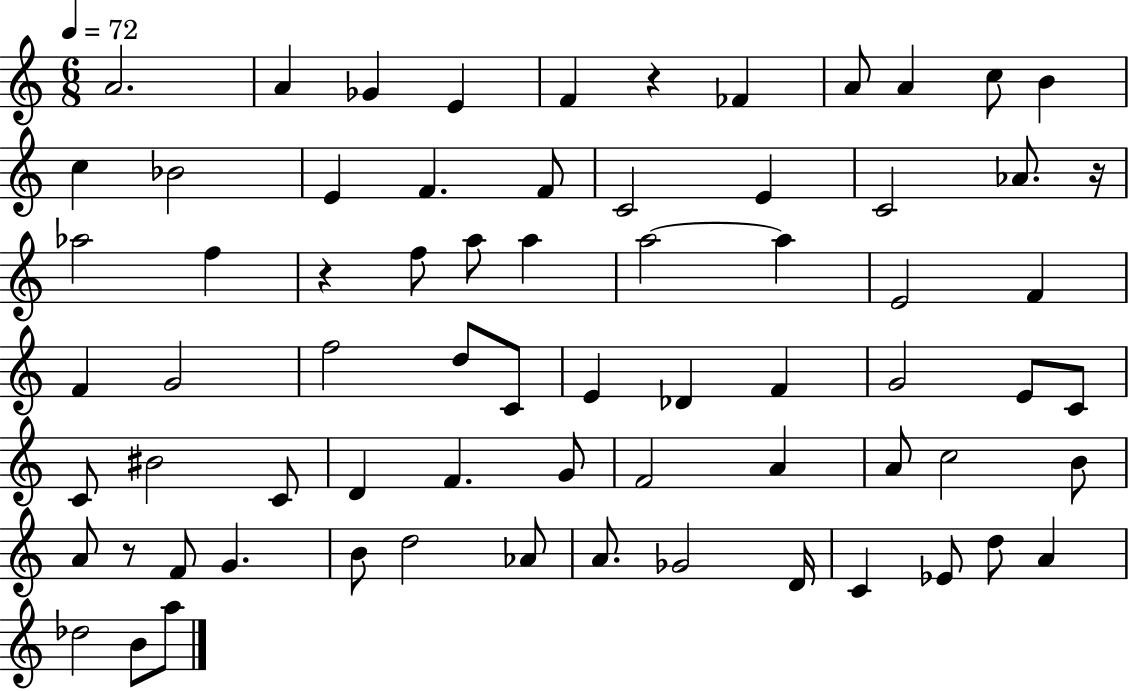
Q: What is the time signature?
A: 6/8